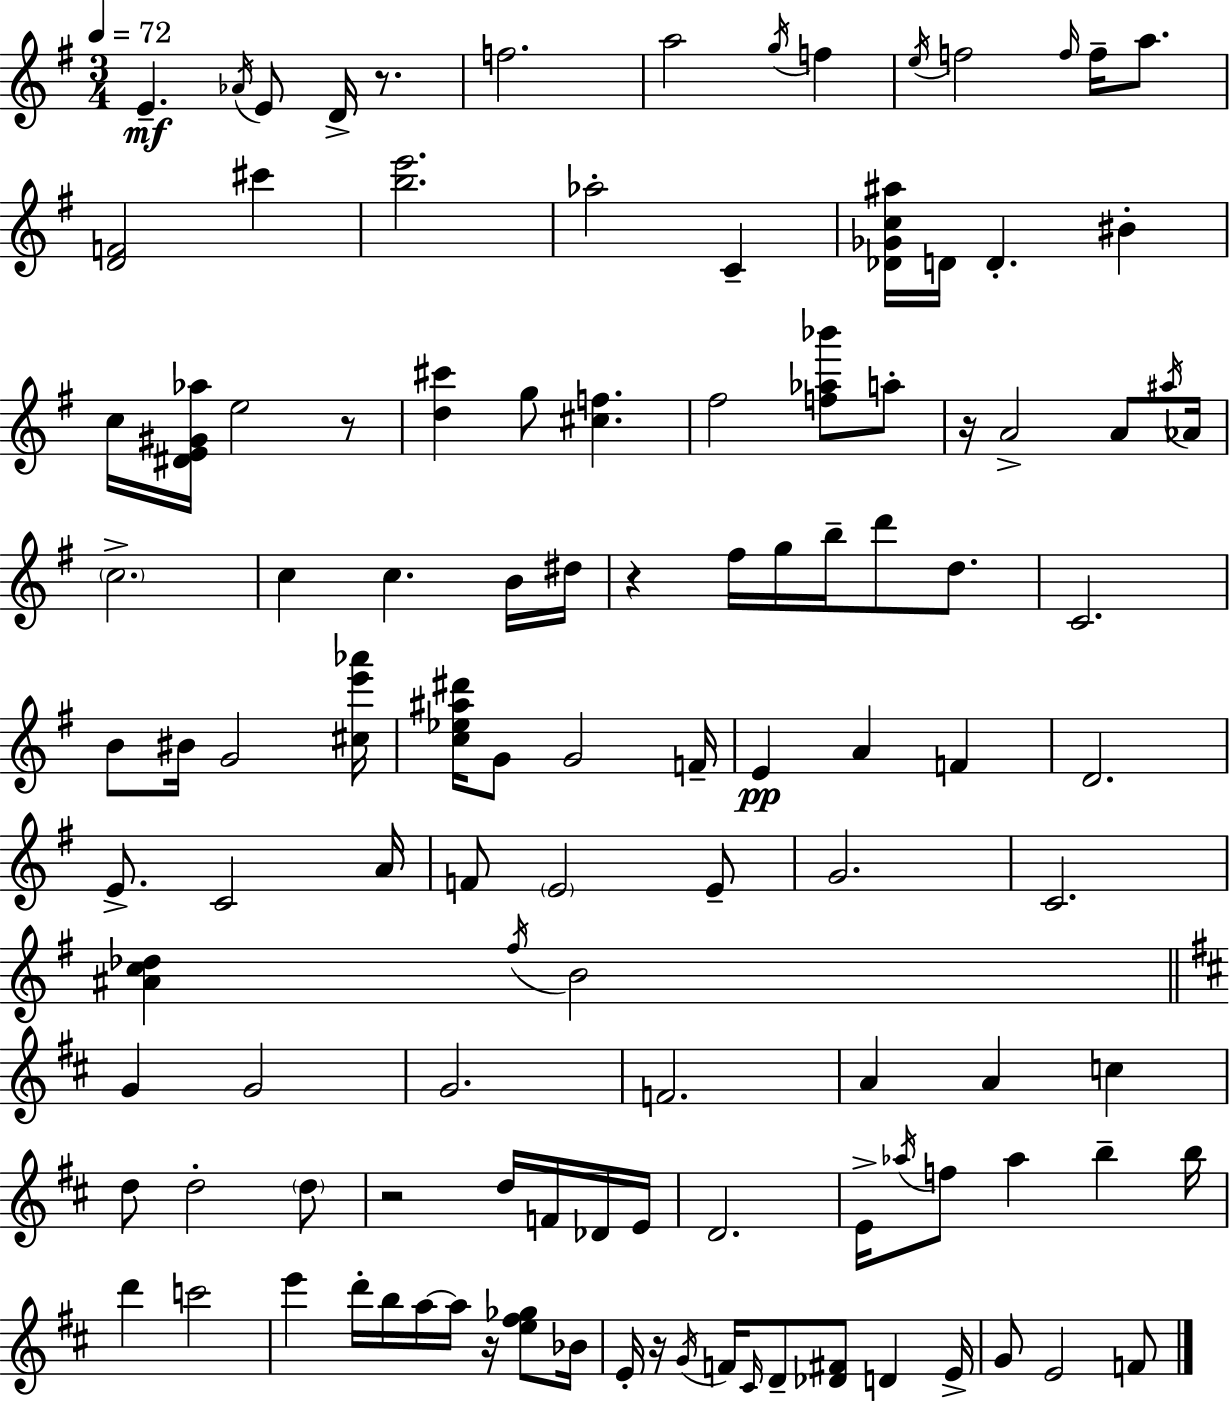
X:1
T:
M:3/4
L:1/8
Q:1/4=72
K:Em
!mf!!tenuto!E3 {/_A/2} E !accent!D/2 z3/2 | =f6 | a4 {/g/2} =f2 | {/e/2} =f4 {=f/2} !tenuto!=f/2 a3/2 |
[D=F]4 ^c'2 | [be']6 | ._a4 !tenuto!C2 | [_D_Gc^a]/2 =D/2 .=D3 .^B2 |
c/2 [^DE^G_a]/2 e4 z | [d^c']2 g [^c=f]3 | f4 [=f_a_b'] .=a | z/2 !accent!A4 A {/^a/2} _A/2 |
!accent!c6 | c2 c3 B/2 ^d/2 | z2 f/2 g/2 !tenuto!b/2 d' d3/2 | C6 |
B ^B/2 G4 [^ce'_a']/2 | [c_e^a^d']/2 G G4 !tenuto!=F/2 | !pp!E2 A2 =F2 | D6 |
!accent!E3/2 C4 A/2 | =F E4 !tenuto!E | G6 | C6 |
[^Ac_d]2 {/f/2} B4 ||
K:D
G2 G4 | G6 | =F6 | A2 A2 =c2 |
d .d4 d | z4 d/2 =F/2 _D/2 E/2 | D6 | !accent!E/2 {/_a/2} =f _a2 !tenuto!b2 b/2 |
d'2 =c'4 | e'2 .d'/2 b/2 a/2- a/2 z/2 [ef_g] _B/2 | .E/2 z/2 {/G/2} =F/2 {C/2} !tenuto!D [_D^F] =D2 !accent!E/2 | G E4 =F |]